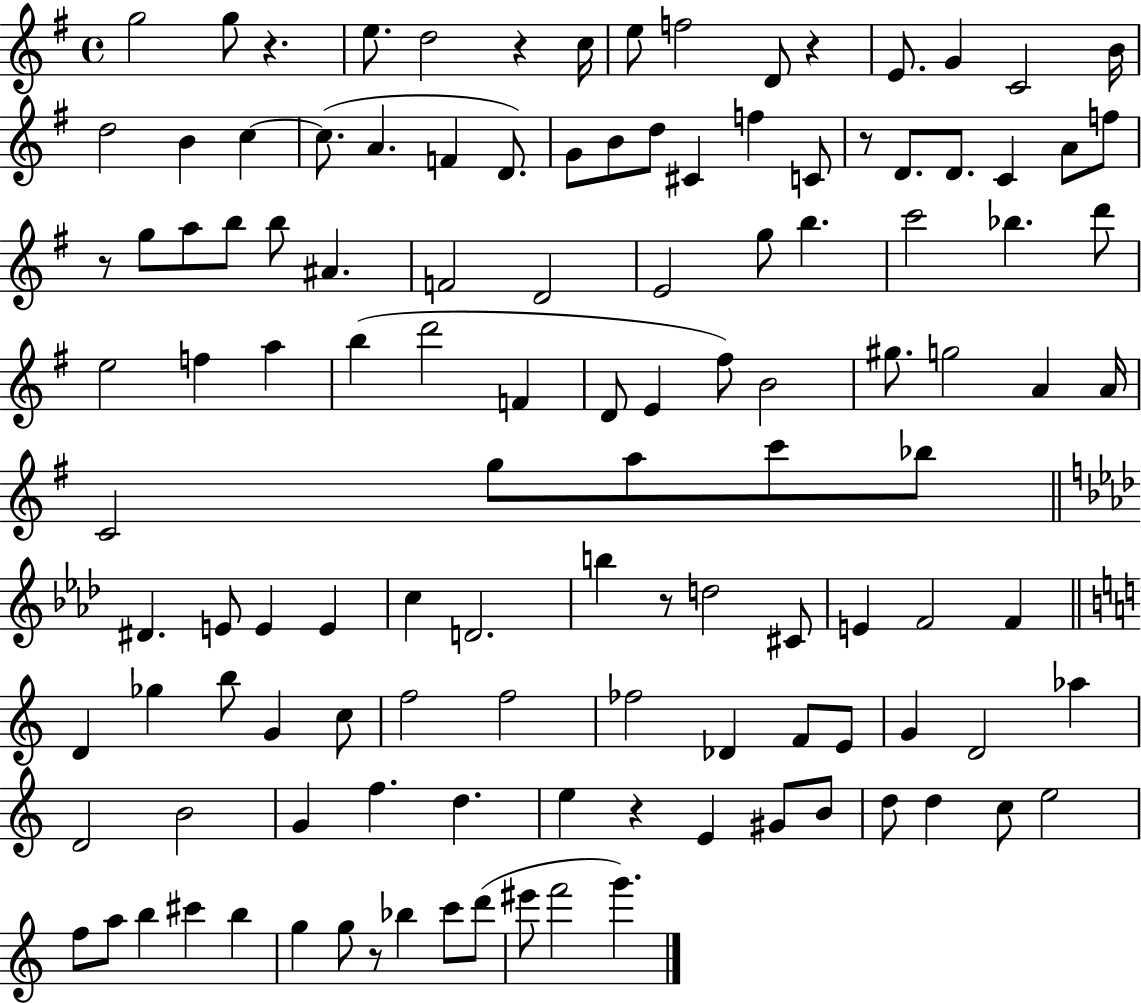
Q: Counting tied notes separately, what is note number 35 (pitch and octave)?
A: A#4